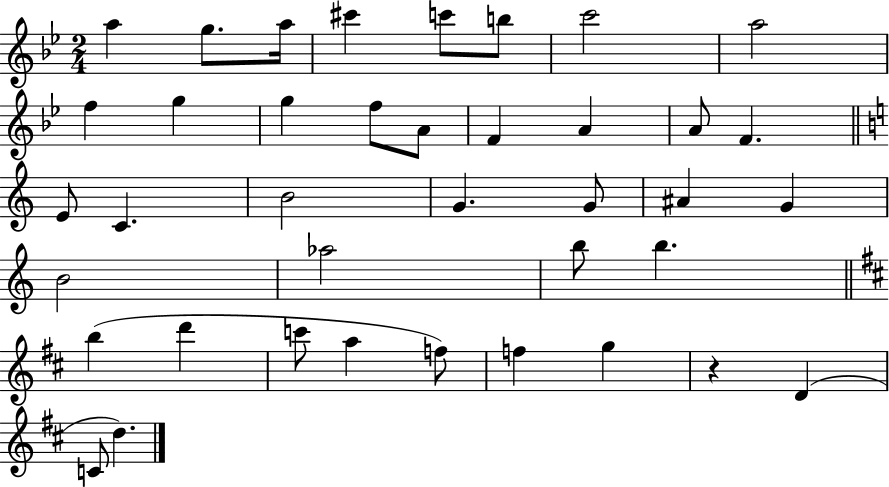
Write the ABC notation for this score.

X:1
T:
M:2/4
L:1/8
K:Bb
a2 g3/2 a/2 | ^c'2 =c' =b | c'4 | a4 |
f2 g2 | g2 f A | F2 A2 | A F3 ||
K:Am
E C3 | B4 | G3 G | ^A2 G2 |
B4 | _a4 | b b3 ||
K:D
(b2 d'2 | =c' a2 =f) | =f2 g2 | z2 (D2 |
=C d3) |]